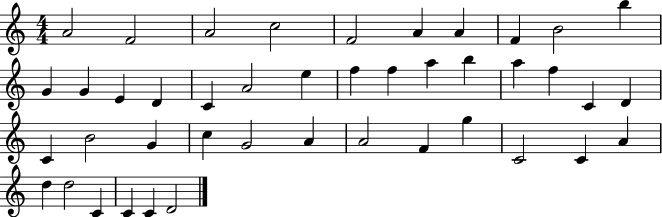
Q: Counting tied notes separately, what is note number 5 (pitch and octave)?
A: F4